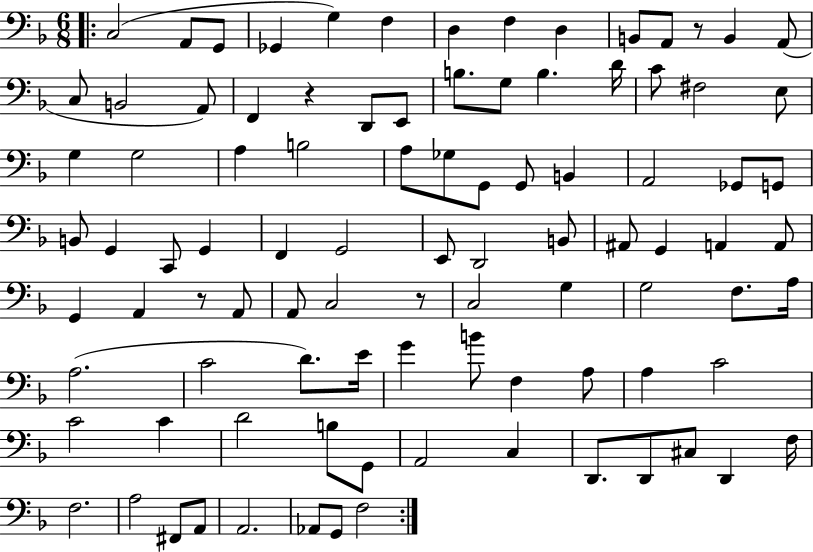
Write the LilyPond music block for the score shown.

{
  \clef bass
  \numericTimeSignature
  \time 6/8
  \key f \major
  \repeat volta 2 { \bar ".|:" c2( a,8 g,8 | ges,4 g4) f4 | d4 f4 d4 | b,8 a,8 r8 b,4 a,8( | \break c8 b,2 a,8) | f,4 r4 d,8 e,8 | b8. g8 b4. d'16 | c'8 fis2 e8 | \break g4 g2 | a4 b2 | a8 ges8 g,8 g,8 b,4 | a,2 ges,8 g,8 | \break b,8 g,4 c,8 g,4 | f,4 g,2 | e,8 d,2 b,8 | ais,8 g,4 a,4 a,8 | \break g,4 a,4 r8 a,8 | a,8 c2 r8 | c2 g4 | g2 f8. a16 | \break a2.( | c'2 d'8.) e'16 | g'4 b'8 f4 a8 | a4 c'2 | \break c'2 c'4 | d'2 b8 g,8 | a,2 c4 | d,8. d,8 cis8 d,4 f16 | \break f2. | a2 fis,8 a,8 | a,2. | aes,8 g,8 f2 | \break }
}